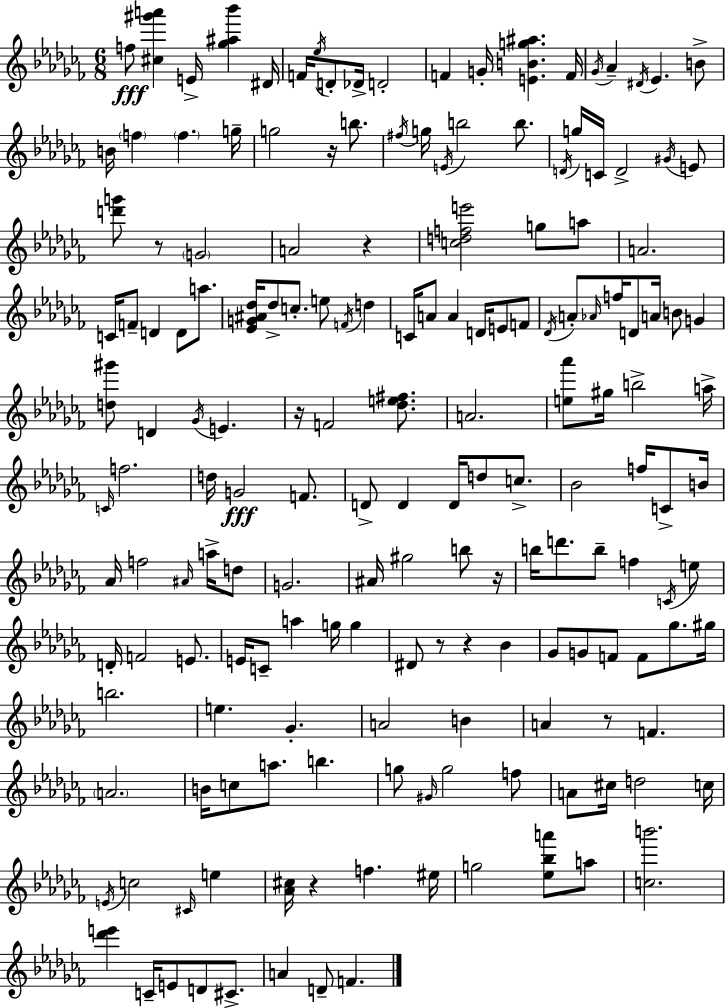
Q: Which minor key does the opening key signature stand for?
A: Ab minor